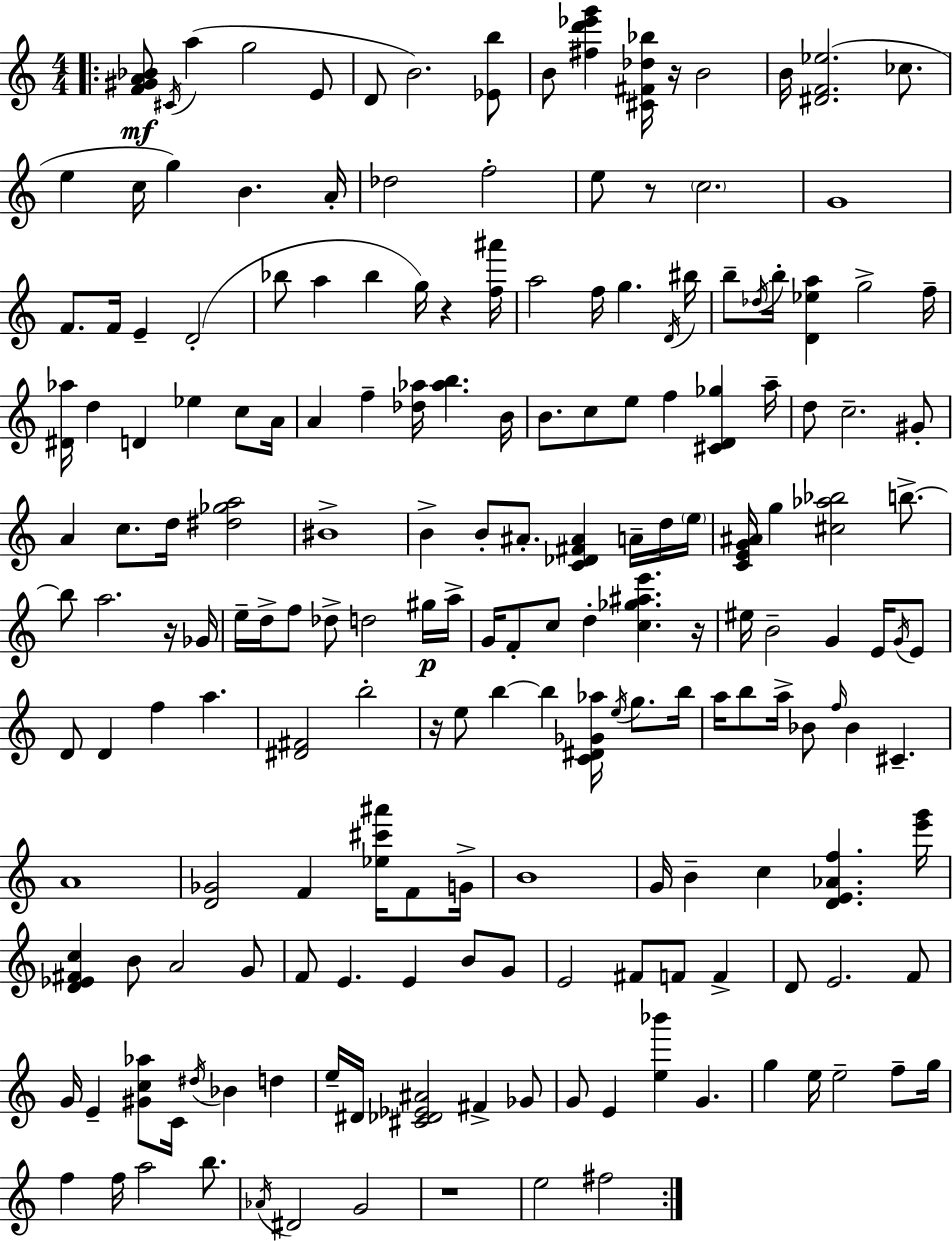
{
  \clef treble
  \numericTimeSignature
  \time 4/4
  \key a \minor
  \repeat volta 2 { \bar ".|:" <f' gis' a' bes'>8\mf \acciaccatura { cis'16 } a''4( g''2 e'8 | d'8 b'2.) <ees' b''>8 | b'8 <fis'' d''' ees''' g'''>4 <cis' fis' des'' bes''>16 r16 b'2 | b'16 <dis' f' ees''>2.( ces''8. | \break e''4 c''16 g''4) b'4. a'16-. | des''2 f''2-. | e''8 r8 \parenthesize c''2. | g'1 | \break f'8. f'16 e'4-- d'2-.( | bes''8 a''4 bes''4 g''16) r4 <f'' ais'''>16 | a''2 f''16 g''4. \acciaccatura { d'16 } bis''16 | b''8-- \acciaccatura { des''16 } b''16-. <d' ees'' a''>4 g''2-> f''16-- | \break <dis' aes''>16 d''4 d'4 ees''4 c''8 a'16 | a'4 f''4-- <des'' aes''>16 <aes'' b''>4. b'16 | b'8. c''8 e''8 f''4 <cis' d' ges''>4 a''16-- | d''8 c''2.-- gis'8-. | \break a'4 c''8. d''16 <dis'' ges'' a''>2 | bis'1-> | b'4-> b'8-. ais'8.-. <c' des' fis' ais'>4 a'16-- d''16 \parenthesize e''16 | <c' e' g' ais'>16 g''4 <cis'' aes'' bes''>2 b''8.->~ | \break b''8 a''2. r16 ges'16 | e''16-- d''16-> f''8 des''8-> d''2 gis''16\p a''16-> | g'16 f'8-. c''8 d''4-. <c'' ges'' ais'' e'''>4. r16 | eis''16 b'2-- g'4 e'16 \acciaccatura { g'16 } e'8 | \break d'8 d'4 f''4 a''4. | <dis' fis'>2 b''2-. | r16 e''8 b''4~ b''4 <c' dis' ges' aes''>16 \acciaccatura { e''16 } g''8. b''16 | a''16 b''8 a''16-> bes'8 \grace { f''16 } bes'4 cis'4.-- | \break a'1 | <d' ges'>2 f'4 <ees'' cis''' ais'''>16 f'8 g'16-> | b'1 | g'16 b'4-- c''4 <d' e' aes' f''>4. <e''' g'''>16 | \break <d' ees' fis' c''>4 b'8 a'2 g'8 | f'8 e'4. e'4 b'8 g'8 | e'2 fis'8 f'8 f'4-> | d'8 e'2. f'8 | \break g'16 e'4-- <gis' c'' aes''>8 c'16 \acciaccatura { dis''16 } bes'4 d''4 | e''16-- dis'16 <cis' des' ees' ais'>2 fis'4-> ges'8 | g'8 e'4 <e'' bes'''>4 g'4. | g''4 e''16 e''2-- f''8-- g''16 | \break f''4 f''16 a''2 b''8. | \acciaccatura { aes'16 } dis'2 g'2 | r1 | e''2 fis''2 | \break }
}